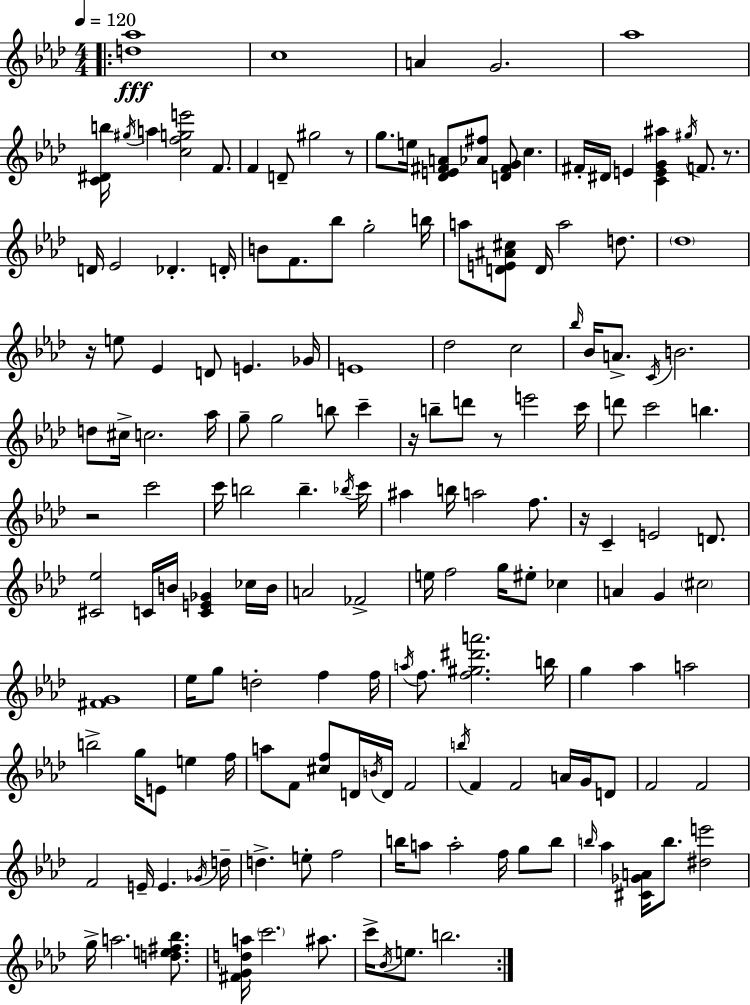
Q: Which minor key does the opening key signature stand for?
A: F minor